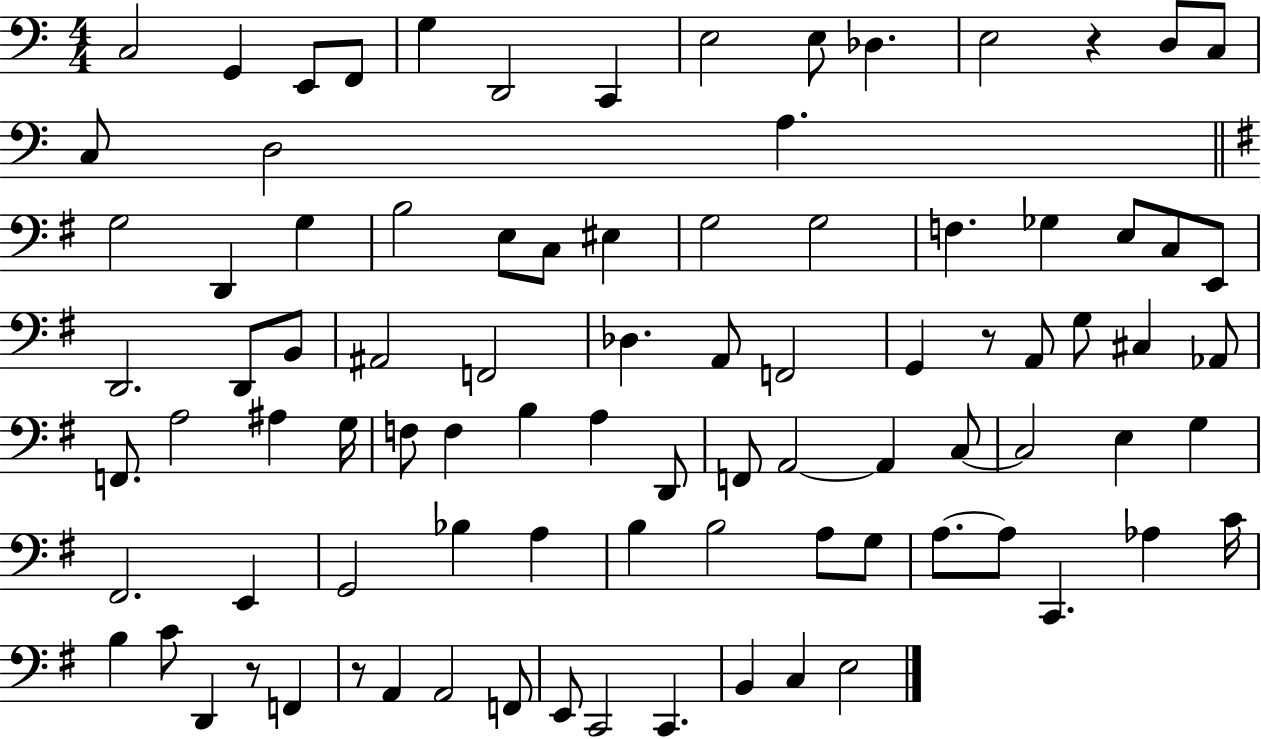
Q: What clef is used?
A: bass